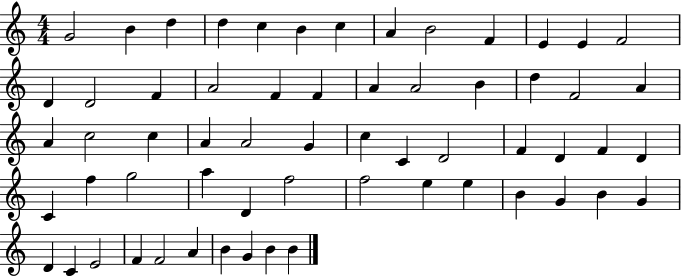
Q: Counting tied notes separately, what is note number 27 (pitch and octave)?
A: C5